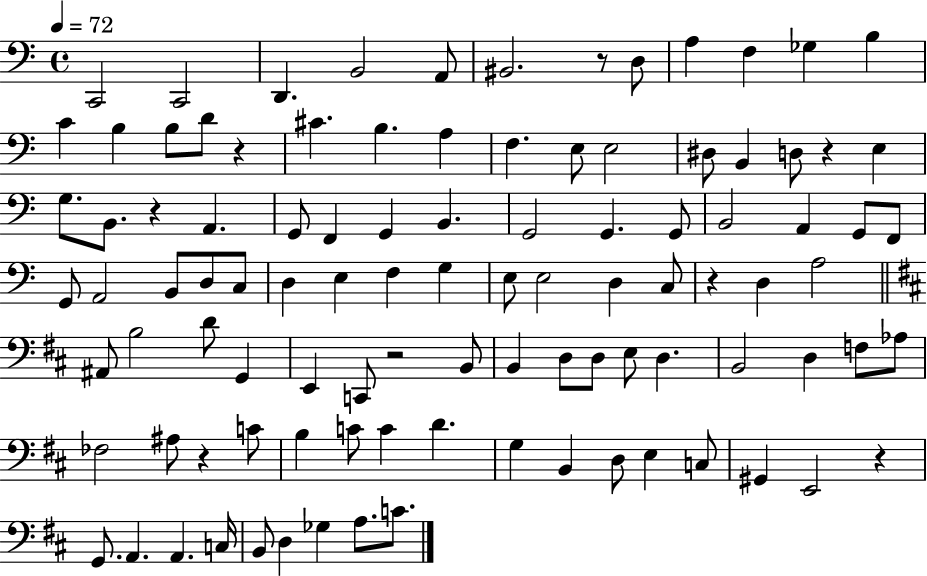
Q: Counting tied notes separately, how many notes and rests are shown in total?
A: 101